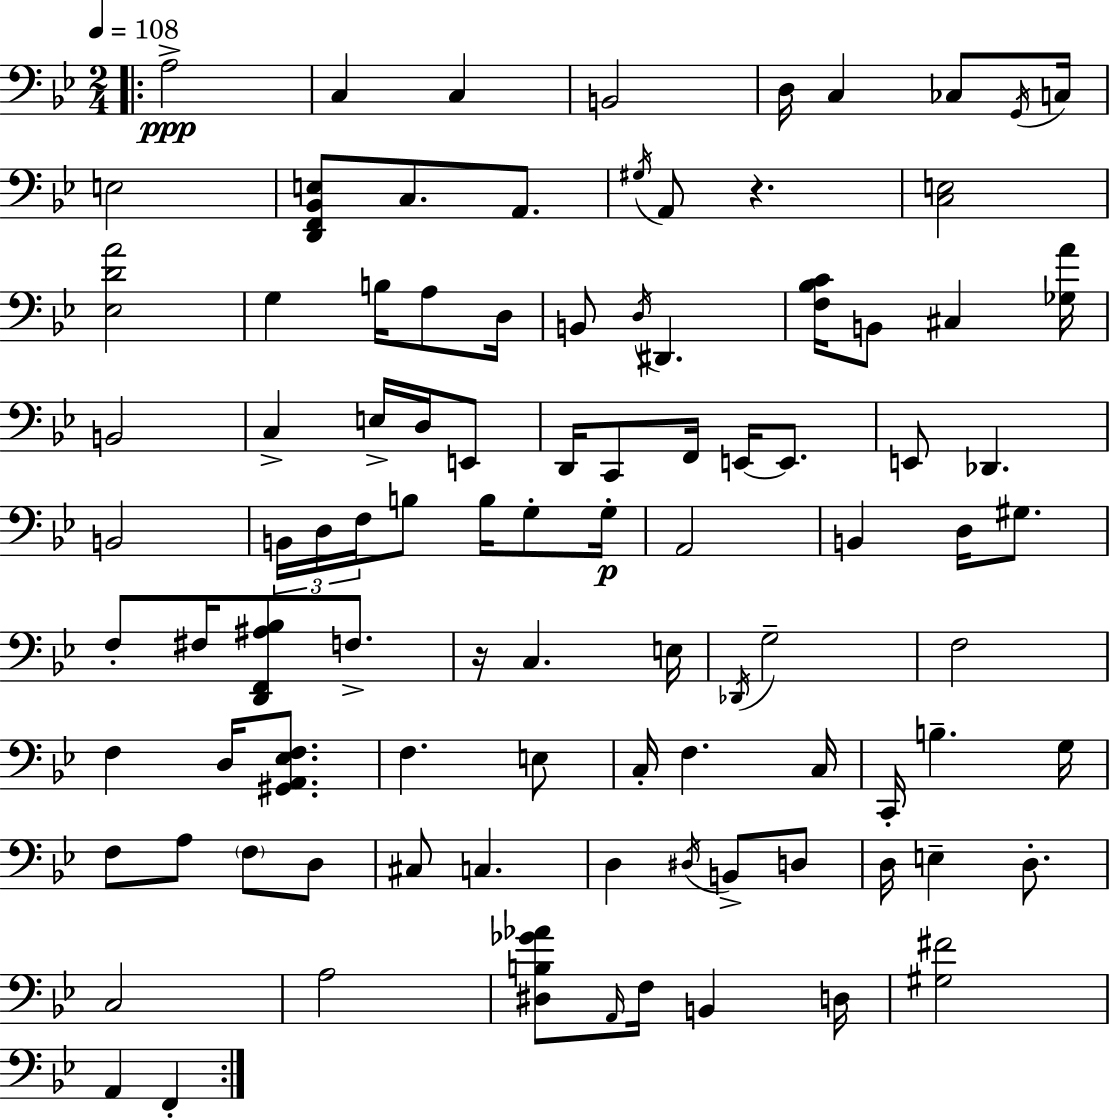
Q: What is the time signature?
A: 2/4